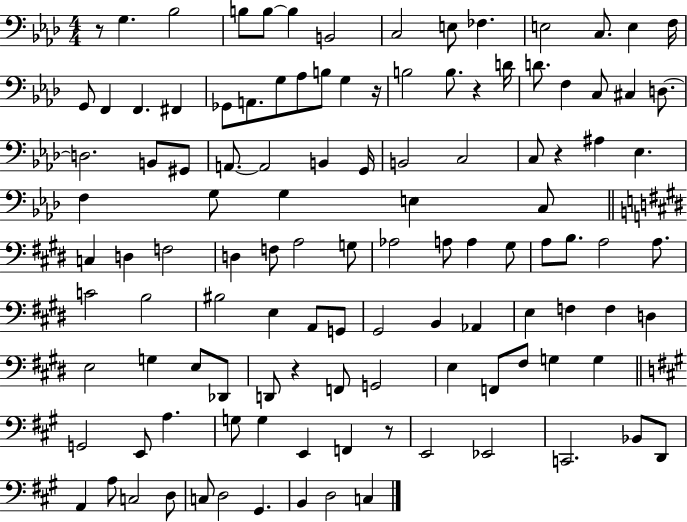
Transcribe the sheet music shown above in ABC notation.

X:1
T:
M:4/4
L:1/8
K:Ab clef=bass
z G,3 B,4 | =B, =B,- =B,2 =B,,4 | C,4 =E, _F,3 | =E,4 C,3/2 =E,2 F,/2 |
G,, F,,2 F,,3 ^F,,2 | _G,, =A,,3/2 =G, _A, =B, =G,2 z/2 | =B,4 =B,3/2 z2 =D/2 | =D3/2 F,2 C, ^C,2 =D,3/2- |
=D,6 =B,, ^G,, | =A,,3/2- =A,,4 =B,,2 G,,/2 | =B,,4 C,4 | C, z2 ^A,2 E,3 |
F,2 G, G,2 =E,2 C, ||
K:E clef=bass
=C,2 =D,2 =F,4 | =D,2 =F, A,4 =G, | _A,4 =A, =A,2 G, | A, B,3/2 A,4 A,3/2 |
=C4 B,4 | ^B,4 E,2 A,, =G,, | G,,4 B,,2 _A,,2 | E,2 =F,2 =F,2 =D,2 |
E,4 =G,2 E, _D,, | =D,, z2 =F,, =G,,4 | E,2 =F,, ^F, =G,2 =G,2 ||
K:A clef=bass
=G,,4 E,, A,3 | =G, =G,2 E,,2 =F,,2 z | E,,4 _E,,4 | =C,,6 _B,, D,, |
A,,2 A, =C,4 D, | =C, D,4 G,,3 | B,,2 D,4 =C,2 |]